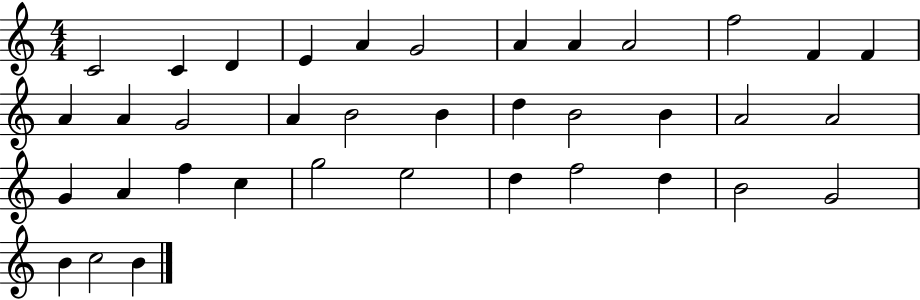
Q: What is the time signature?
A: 4/4